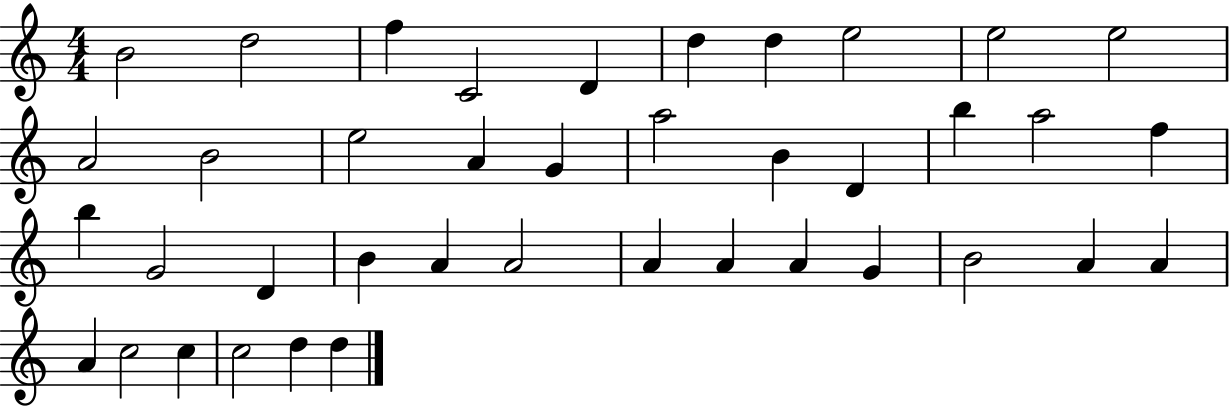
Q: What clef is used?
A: treble